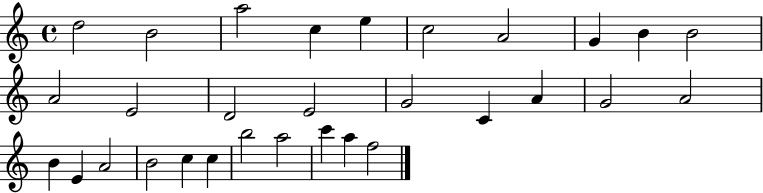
{
  \clef treble
  \time 4/4
  \defaultTimeSignature
  \key c \major
  d''2 b'2 | a''2 c''4 e''4 | c''2 a'2 | g'4 b'4 b'2 | \break a'2 e'2 | d'2 e'2 | g'2 c'4 a'4 | g'2 a'2 | \break b'4 e'4 a'2 | b'2 c''4 c''4 | b''2 a''2 | c'''4 a''4 f''2 | \break \bar "|."
}